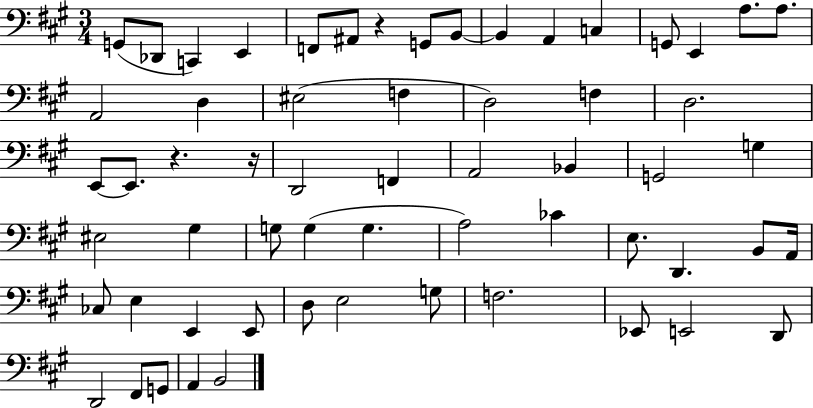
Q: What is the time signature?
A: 3/4